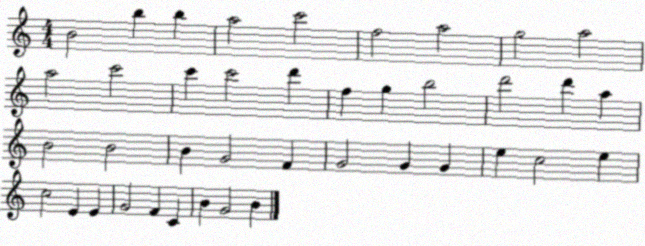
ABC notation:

X:1
T:
M:4/4
L:1/8
K:C
B4 b2 b2 | a4 c'4 | f4 a4 | g4 a4 |
a4 c'4 | c'2 c'4 d'2 | f2 g2 b4 | d'4 d'2 a2 |
B4 B4 | B2 G4 F2 | G4 G2 G2 | e2 c4 e2 |
c4 E2 E2 | G4 F2 C2 | B2 G4 B2 |]